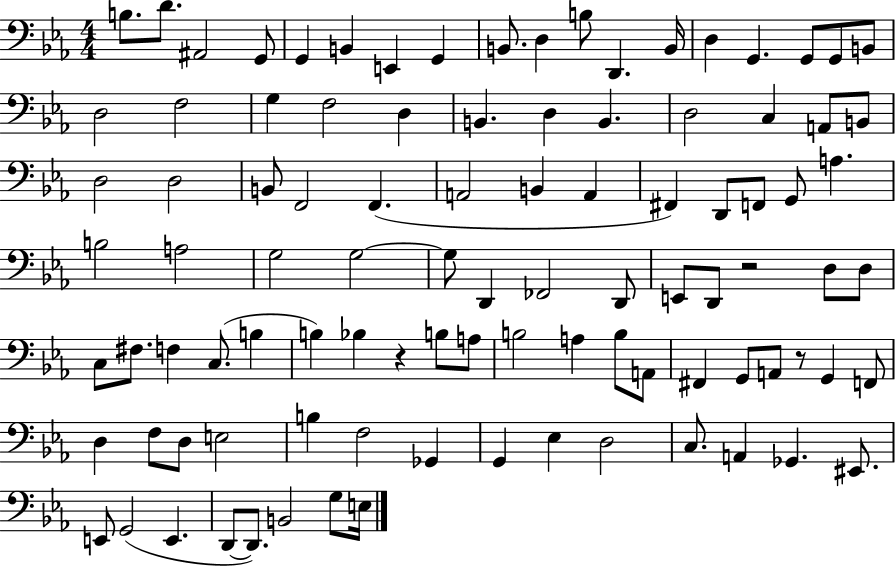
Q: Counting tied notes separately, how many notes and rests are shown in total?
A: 98